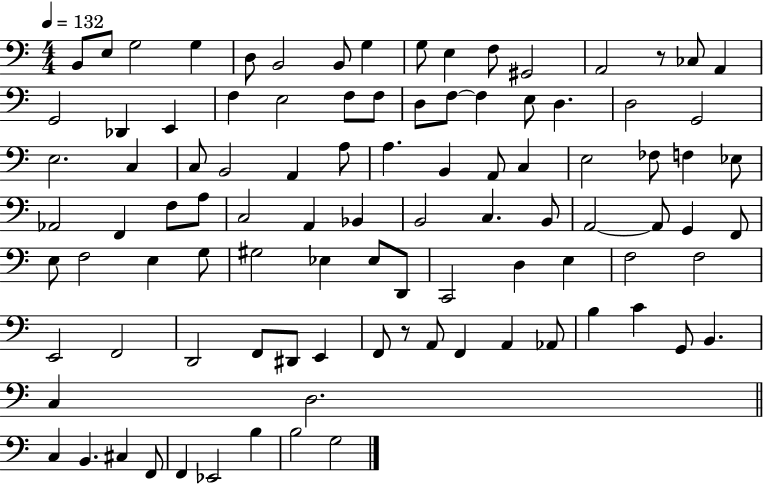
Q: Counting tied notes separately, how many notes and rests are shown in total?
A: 98